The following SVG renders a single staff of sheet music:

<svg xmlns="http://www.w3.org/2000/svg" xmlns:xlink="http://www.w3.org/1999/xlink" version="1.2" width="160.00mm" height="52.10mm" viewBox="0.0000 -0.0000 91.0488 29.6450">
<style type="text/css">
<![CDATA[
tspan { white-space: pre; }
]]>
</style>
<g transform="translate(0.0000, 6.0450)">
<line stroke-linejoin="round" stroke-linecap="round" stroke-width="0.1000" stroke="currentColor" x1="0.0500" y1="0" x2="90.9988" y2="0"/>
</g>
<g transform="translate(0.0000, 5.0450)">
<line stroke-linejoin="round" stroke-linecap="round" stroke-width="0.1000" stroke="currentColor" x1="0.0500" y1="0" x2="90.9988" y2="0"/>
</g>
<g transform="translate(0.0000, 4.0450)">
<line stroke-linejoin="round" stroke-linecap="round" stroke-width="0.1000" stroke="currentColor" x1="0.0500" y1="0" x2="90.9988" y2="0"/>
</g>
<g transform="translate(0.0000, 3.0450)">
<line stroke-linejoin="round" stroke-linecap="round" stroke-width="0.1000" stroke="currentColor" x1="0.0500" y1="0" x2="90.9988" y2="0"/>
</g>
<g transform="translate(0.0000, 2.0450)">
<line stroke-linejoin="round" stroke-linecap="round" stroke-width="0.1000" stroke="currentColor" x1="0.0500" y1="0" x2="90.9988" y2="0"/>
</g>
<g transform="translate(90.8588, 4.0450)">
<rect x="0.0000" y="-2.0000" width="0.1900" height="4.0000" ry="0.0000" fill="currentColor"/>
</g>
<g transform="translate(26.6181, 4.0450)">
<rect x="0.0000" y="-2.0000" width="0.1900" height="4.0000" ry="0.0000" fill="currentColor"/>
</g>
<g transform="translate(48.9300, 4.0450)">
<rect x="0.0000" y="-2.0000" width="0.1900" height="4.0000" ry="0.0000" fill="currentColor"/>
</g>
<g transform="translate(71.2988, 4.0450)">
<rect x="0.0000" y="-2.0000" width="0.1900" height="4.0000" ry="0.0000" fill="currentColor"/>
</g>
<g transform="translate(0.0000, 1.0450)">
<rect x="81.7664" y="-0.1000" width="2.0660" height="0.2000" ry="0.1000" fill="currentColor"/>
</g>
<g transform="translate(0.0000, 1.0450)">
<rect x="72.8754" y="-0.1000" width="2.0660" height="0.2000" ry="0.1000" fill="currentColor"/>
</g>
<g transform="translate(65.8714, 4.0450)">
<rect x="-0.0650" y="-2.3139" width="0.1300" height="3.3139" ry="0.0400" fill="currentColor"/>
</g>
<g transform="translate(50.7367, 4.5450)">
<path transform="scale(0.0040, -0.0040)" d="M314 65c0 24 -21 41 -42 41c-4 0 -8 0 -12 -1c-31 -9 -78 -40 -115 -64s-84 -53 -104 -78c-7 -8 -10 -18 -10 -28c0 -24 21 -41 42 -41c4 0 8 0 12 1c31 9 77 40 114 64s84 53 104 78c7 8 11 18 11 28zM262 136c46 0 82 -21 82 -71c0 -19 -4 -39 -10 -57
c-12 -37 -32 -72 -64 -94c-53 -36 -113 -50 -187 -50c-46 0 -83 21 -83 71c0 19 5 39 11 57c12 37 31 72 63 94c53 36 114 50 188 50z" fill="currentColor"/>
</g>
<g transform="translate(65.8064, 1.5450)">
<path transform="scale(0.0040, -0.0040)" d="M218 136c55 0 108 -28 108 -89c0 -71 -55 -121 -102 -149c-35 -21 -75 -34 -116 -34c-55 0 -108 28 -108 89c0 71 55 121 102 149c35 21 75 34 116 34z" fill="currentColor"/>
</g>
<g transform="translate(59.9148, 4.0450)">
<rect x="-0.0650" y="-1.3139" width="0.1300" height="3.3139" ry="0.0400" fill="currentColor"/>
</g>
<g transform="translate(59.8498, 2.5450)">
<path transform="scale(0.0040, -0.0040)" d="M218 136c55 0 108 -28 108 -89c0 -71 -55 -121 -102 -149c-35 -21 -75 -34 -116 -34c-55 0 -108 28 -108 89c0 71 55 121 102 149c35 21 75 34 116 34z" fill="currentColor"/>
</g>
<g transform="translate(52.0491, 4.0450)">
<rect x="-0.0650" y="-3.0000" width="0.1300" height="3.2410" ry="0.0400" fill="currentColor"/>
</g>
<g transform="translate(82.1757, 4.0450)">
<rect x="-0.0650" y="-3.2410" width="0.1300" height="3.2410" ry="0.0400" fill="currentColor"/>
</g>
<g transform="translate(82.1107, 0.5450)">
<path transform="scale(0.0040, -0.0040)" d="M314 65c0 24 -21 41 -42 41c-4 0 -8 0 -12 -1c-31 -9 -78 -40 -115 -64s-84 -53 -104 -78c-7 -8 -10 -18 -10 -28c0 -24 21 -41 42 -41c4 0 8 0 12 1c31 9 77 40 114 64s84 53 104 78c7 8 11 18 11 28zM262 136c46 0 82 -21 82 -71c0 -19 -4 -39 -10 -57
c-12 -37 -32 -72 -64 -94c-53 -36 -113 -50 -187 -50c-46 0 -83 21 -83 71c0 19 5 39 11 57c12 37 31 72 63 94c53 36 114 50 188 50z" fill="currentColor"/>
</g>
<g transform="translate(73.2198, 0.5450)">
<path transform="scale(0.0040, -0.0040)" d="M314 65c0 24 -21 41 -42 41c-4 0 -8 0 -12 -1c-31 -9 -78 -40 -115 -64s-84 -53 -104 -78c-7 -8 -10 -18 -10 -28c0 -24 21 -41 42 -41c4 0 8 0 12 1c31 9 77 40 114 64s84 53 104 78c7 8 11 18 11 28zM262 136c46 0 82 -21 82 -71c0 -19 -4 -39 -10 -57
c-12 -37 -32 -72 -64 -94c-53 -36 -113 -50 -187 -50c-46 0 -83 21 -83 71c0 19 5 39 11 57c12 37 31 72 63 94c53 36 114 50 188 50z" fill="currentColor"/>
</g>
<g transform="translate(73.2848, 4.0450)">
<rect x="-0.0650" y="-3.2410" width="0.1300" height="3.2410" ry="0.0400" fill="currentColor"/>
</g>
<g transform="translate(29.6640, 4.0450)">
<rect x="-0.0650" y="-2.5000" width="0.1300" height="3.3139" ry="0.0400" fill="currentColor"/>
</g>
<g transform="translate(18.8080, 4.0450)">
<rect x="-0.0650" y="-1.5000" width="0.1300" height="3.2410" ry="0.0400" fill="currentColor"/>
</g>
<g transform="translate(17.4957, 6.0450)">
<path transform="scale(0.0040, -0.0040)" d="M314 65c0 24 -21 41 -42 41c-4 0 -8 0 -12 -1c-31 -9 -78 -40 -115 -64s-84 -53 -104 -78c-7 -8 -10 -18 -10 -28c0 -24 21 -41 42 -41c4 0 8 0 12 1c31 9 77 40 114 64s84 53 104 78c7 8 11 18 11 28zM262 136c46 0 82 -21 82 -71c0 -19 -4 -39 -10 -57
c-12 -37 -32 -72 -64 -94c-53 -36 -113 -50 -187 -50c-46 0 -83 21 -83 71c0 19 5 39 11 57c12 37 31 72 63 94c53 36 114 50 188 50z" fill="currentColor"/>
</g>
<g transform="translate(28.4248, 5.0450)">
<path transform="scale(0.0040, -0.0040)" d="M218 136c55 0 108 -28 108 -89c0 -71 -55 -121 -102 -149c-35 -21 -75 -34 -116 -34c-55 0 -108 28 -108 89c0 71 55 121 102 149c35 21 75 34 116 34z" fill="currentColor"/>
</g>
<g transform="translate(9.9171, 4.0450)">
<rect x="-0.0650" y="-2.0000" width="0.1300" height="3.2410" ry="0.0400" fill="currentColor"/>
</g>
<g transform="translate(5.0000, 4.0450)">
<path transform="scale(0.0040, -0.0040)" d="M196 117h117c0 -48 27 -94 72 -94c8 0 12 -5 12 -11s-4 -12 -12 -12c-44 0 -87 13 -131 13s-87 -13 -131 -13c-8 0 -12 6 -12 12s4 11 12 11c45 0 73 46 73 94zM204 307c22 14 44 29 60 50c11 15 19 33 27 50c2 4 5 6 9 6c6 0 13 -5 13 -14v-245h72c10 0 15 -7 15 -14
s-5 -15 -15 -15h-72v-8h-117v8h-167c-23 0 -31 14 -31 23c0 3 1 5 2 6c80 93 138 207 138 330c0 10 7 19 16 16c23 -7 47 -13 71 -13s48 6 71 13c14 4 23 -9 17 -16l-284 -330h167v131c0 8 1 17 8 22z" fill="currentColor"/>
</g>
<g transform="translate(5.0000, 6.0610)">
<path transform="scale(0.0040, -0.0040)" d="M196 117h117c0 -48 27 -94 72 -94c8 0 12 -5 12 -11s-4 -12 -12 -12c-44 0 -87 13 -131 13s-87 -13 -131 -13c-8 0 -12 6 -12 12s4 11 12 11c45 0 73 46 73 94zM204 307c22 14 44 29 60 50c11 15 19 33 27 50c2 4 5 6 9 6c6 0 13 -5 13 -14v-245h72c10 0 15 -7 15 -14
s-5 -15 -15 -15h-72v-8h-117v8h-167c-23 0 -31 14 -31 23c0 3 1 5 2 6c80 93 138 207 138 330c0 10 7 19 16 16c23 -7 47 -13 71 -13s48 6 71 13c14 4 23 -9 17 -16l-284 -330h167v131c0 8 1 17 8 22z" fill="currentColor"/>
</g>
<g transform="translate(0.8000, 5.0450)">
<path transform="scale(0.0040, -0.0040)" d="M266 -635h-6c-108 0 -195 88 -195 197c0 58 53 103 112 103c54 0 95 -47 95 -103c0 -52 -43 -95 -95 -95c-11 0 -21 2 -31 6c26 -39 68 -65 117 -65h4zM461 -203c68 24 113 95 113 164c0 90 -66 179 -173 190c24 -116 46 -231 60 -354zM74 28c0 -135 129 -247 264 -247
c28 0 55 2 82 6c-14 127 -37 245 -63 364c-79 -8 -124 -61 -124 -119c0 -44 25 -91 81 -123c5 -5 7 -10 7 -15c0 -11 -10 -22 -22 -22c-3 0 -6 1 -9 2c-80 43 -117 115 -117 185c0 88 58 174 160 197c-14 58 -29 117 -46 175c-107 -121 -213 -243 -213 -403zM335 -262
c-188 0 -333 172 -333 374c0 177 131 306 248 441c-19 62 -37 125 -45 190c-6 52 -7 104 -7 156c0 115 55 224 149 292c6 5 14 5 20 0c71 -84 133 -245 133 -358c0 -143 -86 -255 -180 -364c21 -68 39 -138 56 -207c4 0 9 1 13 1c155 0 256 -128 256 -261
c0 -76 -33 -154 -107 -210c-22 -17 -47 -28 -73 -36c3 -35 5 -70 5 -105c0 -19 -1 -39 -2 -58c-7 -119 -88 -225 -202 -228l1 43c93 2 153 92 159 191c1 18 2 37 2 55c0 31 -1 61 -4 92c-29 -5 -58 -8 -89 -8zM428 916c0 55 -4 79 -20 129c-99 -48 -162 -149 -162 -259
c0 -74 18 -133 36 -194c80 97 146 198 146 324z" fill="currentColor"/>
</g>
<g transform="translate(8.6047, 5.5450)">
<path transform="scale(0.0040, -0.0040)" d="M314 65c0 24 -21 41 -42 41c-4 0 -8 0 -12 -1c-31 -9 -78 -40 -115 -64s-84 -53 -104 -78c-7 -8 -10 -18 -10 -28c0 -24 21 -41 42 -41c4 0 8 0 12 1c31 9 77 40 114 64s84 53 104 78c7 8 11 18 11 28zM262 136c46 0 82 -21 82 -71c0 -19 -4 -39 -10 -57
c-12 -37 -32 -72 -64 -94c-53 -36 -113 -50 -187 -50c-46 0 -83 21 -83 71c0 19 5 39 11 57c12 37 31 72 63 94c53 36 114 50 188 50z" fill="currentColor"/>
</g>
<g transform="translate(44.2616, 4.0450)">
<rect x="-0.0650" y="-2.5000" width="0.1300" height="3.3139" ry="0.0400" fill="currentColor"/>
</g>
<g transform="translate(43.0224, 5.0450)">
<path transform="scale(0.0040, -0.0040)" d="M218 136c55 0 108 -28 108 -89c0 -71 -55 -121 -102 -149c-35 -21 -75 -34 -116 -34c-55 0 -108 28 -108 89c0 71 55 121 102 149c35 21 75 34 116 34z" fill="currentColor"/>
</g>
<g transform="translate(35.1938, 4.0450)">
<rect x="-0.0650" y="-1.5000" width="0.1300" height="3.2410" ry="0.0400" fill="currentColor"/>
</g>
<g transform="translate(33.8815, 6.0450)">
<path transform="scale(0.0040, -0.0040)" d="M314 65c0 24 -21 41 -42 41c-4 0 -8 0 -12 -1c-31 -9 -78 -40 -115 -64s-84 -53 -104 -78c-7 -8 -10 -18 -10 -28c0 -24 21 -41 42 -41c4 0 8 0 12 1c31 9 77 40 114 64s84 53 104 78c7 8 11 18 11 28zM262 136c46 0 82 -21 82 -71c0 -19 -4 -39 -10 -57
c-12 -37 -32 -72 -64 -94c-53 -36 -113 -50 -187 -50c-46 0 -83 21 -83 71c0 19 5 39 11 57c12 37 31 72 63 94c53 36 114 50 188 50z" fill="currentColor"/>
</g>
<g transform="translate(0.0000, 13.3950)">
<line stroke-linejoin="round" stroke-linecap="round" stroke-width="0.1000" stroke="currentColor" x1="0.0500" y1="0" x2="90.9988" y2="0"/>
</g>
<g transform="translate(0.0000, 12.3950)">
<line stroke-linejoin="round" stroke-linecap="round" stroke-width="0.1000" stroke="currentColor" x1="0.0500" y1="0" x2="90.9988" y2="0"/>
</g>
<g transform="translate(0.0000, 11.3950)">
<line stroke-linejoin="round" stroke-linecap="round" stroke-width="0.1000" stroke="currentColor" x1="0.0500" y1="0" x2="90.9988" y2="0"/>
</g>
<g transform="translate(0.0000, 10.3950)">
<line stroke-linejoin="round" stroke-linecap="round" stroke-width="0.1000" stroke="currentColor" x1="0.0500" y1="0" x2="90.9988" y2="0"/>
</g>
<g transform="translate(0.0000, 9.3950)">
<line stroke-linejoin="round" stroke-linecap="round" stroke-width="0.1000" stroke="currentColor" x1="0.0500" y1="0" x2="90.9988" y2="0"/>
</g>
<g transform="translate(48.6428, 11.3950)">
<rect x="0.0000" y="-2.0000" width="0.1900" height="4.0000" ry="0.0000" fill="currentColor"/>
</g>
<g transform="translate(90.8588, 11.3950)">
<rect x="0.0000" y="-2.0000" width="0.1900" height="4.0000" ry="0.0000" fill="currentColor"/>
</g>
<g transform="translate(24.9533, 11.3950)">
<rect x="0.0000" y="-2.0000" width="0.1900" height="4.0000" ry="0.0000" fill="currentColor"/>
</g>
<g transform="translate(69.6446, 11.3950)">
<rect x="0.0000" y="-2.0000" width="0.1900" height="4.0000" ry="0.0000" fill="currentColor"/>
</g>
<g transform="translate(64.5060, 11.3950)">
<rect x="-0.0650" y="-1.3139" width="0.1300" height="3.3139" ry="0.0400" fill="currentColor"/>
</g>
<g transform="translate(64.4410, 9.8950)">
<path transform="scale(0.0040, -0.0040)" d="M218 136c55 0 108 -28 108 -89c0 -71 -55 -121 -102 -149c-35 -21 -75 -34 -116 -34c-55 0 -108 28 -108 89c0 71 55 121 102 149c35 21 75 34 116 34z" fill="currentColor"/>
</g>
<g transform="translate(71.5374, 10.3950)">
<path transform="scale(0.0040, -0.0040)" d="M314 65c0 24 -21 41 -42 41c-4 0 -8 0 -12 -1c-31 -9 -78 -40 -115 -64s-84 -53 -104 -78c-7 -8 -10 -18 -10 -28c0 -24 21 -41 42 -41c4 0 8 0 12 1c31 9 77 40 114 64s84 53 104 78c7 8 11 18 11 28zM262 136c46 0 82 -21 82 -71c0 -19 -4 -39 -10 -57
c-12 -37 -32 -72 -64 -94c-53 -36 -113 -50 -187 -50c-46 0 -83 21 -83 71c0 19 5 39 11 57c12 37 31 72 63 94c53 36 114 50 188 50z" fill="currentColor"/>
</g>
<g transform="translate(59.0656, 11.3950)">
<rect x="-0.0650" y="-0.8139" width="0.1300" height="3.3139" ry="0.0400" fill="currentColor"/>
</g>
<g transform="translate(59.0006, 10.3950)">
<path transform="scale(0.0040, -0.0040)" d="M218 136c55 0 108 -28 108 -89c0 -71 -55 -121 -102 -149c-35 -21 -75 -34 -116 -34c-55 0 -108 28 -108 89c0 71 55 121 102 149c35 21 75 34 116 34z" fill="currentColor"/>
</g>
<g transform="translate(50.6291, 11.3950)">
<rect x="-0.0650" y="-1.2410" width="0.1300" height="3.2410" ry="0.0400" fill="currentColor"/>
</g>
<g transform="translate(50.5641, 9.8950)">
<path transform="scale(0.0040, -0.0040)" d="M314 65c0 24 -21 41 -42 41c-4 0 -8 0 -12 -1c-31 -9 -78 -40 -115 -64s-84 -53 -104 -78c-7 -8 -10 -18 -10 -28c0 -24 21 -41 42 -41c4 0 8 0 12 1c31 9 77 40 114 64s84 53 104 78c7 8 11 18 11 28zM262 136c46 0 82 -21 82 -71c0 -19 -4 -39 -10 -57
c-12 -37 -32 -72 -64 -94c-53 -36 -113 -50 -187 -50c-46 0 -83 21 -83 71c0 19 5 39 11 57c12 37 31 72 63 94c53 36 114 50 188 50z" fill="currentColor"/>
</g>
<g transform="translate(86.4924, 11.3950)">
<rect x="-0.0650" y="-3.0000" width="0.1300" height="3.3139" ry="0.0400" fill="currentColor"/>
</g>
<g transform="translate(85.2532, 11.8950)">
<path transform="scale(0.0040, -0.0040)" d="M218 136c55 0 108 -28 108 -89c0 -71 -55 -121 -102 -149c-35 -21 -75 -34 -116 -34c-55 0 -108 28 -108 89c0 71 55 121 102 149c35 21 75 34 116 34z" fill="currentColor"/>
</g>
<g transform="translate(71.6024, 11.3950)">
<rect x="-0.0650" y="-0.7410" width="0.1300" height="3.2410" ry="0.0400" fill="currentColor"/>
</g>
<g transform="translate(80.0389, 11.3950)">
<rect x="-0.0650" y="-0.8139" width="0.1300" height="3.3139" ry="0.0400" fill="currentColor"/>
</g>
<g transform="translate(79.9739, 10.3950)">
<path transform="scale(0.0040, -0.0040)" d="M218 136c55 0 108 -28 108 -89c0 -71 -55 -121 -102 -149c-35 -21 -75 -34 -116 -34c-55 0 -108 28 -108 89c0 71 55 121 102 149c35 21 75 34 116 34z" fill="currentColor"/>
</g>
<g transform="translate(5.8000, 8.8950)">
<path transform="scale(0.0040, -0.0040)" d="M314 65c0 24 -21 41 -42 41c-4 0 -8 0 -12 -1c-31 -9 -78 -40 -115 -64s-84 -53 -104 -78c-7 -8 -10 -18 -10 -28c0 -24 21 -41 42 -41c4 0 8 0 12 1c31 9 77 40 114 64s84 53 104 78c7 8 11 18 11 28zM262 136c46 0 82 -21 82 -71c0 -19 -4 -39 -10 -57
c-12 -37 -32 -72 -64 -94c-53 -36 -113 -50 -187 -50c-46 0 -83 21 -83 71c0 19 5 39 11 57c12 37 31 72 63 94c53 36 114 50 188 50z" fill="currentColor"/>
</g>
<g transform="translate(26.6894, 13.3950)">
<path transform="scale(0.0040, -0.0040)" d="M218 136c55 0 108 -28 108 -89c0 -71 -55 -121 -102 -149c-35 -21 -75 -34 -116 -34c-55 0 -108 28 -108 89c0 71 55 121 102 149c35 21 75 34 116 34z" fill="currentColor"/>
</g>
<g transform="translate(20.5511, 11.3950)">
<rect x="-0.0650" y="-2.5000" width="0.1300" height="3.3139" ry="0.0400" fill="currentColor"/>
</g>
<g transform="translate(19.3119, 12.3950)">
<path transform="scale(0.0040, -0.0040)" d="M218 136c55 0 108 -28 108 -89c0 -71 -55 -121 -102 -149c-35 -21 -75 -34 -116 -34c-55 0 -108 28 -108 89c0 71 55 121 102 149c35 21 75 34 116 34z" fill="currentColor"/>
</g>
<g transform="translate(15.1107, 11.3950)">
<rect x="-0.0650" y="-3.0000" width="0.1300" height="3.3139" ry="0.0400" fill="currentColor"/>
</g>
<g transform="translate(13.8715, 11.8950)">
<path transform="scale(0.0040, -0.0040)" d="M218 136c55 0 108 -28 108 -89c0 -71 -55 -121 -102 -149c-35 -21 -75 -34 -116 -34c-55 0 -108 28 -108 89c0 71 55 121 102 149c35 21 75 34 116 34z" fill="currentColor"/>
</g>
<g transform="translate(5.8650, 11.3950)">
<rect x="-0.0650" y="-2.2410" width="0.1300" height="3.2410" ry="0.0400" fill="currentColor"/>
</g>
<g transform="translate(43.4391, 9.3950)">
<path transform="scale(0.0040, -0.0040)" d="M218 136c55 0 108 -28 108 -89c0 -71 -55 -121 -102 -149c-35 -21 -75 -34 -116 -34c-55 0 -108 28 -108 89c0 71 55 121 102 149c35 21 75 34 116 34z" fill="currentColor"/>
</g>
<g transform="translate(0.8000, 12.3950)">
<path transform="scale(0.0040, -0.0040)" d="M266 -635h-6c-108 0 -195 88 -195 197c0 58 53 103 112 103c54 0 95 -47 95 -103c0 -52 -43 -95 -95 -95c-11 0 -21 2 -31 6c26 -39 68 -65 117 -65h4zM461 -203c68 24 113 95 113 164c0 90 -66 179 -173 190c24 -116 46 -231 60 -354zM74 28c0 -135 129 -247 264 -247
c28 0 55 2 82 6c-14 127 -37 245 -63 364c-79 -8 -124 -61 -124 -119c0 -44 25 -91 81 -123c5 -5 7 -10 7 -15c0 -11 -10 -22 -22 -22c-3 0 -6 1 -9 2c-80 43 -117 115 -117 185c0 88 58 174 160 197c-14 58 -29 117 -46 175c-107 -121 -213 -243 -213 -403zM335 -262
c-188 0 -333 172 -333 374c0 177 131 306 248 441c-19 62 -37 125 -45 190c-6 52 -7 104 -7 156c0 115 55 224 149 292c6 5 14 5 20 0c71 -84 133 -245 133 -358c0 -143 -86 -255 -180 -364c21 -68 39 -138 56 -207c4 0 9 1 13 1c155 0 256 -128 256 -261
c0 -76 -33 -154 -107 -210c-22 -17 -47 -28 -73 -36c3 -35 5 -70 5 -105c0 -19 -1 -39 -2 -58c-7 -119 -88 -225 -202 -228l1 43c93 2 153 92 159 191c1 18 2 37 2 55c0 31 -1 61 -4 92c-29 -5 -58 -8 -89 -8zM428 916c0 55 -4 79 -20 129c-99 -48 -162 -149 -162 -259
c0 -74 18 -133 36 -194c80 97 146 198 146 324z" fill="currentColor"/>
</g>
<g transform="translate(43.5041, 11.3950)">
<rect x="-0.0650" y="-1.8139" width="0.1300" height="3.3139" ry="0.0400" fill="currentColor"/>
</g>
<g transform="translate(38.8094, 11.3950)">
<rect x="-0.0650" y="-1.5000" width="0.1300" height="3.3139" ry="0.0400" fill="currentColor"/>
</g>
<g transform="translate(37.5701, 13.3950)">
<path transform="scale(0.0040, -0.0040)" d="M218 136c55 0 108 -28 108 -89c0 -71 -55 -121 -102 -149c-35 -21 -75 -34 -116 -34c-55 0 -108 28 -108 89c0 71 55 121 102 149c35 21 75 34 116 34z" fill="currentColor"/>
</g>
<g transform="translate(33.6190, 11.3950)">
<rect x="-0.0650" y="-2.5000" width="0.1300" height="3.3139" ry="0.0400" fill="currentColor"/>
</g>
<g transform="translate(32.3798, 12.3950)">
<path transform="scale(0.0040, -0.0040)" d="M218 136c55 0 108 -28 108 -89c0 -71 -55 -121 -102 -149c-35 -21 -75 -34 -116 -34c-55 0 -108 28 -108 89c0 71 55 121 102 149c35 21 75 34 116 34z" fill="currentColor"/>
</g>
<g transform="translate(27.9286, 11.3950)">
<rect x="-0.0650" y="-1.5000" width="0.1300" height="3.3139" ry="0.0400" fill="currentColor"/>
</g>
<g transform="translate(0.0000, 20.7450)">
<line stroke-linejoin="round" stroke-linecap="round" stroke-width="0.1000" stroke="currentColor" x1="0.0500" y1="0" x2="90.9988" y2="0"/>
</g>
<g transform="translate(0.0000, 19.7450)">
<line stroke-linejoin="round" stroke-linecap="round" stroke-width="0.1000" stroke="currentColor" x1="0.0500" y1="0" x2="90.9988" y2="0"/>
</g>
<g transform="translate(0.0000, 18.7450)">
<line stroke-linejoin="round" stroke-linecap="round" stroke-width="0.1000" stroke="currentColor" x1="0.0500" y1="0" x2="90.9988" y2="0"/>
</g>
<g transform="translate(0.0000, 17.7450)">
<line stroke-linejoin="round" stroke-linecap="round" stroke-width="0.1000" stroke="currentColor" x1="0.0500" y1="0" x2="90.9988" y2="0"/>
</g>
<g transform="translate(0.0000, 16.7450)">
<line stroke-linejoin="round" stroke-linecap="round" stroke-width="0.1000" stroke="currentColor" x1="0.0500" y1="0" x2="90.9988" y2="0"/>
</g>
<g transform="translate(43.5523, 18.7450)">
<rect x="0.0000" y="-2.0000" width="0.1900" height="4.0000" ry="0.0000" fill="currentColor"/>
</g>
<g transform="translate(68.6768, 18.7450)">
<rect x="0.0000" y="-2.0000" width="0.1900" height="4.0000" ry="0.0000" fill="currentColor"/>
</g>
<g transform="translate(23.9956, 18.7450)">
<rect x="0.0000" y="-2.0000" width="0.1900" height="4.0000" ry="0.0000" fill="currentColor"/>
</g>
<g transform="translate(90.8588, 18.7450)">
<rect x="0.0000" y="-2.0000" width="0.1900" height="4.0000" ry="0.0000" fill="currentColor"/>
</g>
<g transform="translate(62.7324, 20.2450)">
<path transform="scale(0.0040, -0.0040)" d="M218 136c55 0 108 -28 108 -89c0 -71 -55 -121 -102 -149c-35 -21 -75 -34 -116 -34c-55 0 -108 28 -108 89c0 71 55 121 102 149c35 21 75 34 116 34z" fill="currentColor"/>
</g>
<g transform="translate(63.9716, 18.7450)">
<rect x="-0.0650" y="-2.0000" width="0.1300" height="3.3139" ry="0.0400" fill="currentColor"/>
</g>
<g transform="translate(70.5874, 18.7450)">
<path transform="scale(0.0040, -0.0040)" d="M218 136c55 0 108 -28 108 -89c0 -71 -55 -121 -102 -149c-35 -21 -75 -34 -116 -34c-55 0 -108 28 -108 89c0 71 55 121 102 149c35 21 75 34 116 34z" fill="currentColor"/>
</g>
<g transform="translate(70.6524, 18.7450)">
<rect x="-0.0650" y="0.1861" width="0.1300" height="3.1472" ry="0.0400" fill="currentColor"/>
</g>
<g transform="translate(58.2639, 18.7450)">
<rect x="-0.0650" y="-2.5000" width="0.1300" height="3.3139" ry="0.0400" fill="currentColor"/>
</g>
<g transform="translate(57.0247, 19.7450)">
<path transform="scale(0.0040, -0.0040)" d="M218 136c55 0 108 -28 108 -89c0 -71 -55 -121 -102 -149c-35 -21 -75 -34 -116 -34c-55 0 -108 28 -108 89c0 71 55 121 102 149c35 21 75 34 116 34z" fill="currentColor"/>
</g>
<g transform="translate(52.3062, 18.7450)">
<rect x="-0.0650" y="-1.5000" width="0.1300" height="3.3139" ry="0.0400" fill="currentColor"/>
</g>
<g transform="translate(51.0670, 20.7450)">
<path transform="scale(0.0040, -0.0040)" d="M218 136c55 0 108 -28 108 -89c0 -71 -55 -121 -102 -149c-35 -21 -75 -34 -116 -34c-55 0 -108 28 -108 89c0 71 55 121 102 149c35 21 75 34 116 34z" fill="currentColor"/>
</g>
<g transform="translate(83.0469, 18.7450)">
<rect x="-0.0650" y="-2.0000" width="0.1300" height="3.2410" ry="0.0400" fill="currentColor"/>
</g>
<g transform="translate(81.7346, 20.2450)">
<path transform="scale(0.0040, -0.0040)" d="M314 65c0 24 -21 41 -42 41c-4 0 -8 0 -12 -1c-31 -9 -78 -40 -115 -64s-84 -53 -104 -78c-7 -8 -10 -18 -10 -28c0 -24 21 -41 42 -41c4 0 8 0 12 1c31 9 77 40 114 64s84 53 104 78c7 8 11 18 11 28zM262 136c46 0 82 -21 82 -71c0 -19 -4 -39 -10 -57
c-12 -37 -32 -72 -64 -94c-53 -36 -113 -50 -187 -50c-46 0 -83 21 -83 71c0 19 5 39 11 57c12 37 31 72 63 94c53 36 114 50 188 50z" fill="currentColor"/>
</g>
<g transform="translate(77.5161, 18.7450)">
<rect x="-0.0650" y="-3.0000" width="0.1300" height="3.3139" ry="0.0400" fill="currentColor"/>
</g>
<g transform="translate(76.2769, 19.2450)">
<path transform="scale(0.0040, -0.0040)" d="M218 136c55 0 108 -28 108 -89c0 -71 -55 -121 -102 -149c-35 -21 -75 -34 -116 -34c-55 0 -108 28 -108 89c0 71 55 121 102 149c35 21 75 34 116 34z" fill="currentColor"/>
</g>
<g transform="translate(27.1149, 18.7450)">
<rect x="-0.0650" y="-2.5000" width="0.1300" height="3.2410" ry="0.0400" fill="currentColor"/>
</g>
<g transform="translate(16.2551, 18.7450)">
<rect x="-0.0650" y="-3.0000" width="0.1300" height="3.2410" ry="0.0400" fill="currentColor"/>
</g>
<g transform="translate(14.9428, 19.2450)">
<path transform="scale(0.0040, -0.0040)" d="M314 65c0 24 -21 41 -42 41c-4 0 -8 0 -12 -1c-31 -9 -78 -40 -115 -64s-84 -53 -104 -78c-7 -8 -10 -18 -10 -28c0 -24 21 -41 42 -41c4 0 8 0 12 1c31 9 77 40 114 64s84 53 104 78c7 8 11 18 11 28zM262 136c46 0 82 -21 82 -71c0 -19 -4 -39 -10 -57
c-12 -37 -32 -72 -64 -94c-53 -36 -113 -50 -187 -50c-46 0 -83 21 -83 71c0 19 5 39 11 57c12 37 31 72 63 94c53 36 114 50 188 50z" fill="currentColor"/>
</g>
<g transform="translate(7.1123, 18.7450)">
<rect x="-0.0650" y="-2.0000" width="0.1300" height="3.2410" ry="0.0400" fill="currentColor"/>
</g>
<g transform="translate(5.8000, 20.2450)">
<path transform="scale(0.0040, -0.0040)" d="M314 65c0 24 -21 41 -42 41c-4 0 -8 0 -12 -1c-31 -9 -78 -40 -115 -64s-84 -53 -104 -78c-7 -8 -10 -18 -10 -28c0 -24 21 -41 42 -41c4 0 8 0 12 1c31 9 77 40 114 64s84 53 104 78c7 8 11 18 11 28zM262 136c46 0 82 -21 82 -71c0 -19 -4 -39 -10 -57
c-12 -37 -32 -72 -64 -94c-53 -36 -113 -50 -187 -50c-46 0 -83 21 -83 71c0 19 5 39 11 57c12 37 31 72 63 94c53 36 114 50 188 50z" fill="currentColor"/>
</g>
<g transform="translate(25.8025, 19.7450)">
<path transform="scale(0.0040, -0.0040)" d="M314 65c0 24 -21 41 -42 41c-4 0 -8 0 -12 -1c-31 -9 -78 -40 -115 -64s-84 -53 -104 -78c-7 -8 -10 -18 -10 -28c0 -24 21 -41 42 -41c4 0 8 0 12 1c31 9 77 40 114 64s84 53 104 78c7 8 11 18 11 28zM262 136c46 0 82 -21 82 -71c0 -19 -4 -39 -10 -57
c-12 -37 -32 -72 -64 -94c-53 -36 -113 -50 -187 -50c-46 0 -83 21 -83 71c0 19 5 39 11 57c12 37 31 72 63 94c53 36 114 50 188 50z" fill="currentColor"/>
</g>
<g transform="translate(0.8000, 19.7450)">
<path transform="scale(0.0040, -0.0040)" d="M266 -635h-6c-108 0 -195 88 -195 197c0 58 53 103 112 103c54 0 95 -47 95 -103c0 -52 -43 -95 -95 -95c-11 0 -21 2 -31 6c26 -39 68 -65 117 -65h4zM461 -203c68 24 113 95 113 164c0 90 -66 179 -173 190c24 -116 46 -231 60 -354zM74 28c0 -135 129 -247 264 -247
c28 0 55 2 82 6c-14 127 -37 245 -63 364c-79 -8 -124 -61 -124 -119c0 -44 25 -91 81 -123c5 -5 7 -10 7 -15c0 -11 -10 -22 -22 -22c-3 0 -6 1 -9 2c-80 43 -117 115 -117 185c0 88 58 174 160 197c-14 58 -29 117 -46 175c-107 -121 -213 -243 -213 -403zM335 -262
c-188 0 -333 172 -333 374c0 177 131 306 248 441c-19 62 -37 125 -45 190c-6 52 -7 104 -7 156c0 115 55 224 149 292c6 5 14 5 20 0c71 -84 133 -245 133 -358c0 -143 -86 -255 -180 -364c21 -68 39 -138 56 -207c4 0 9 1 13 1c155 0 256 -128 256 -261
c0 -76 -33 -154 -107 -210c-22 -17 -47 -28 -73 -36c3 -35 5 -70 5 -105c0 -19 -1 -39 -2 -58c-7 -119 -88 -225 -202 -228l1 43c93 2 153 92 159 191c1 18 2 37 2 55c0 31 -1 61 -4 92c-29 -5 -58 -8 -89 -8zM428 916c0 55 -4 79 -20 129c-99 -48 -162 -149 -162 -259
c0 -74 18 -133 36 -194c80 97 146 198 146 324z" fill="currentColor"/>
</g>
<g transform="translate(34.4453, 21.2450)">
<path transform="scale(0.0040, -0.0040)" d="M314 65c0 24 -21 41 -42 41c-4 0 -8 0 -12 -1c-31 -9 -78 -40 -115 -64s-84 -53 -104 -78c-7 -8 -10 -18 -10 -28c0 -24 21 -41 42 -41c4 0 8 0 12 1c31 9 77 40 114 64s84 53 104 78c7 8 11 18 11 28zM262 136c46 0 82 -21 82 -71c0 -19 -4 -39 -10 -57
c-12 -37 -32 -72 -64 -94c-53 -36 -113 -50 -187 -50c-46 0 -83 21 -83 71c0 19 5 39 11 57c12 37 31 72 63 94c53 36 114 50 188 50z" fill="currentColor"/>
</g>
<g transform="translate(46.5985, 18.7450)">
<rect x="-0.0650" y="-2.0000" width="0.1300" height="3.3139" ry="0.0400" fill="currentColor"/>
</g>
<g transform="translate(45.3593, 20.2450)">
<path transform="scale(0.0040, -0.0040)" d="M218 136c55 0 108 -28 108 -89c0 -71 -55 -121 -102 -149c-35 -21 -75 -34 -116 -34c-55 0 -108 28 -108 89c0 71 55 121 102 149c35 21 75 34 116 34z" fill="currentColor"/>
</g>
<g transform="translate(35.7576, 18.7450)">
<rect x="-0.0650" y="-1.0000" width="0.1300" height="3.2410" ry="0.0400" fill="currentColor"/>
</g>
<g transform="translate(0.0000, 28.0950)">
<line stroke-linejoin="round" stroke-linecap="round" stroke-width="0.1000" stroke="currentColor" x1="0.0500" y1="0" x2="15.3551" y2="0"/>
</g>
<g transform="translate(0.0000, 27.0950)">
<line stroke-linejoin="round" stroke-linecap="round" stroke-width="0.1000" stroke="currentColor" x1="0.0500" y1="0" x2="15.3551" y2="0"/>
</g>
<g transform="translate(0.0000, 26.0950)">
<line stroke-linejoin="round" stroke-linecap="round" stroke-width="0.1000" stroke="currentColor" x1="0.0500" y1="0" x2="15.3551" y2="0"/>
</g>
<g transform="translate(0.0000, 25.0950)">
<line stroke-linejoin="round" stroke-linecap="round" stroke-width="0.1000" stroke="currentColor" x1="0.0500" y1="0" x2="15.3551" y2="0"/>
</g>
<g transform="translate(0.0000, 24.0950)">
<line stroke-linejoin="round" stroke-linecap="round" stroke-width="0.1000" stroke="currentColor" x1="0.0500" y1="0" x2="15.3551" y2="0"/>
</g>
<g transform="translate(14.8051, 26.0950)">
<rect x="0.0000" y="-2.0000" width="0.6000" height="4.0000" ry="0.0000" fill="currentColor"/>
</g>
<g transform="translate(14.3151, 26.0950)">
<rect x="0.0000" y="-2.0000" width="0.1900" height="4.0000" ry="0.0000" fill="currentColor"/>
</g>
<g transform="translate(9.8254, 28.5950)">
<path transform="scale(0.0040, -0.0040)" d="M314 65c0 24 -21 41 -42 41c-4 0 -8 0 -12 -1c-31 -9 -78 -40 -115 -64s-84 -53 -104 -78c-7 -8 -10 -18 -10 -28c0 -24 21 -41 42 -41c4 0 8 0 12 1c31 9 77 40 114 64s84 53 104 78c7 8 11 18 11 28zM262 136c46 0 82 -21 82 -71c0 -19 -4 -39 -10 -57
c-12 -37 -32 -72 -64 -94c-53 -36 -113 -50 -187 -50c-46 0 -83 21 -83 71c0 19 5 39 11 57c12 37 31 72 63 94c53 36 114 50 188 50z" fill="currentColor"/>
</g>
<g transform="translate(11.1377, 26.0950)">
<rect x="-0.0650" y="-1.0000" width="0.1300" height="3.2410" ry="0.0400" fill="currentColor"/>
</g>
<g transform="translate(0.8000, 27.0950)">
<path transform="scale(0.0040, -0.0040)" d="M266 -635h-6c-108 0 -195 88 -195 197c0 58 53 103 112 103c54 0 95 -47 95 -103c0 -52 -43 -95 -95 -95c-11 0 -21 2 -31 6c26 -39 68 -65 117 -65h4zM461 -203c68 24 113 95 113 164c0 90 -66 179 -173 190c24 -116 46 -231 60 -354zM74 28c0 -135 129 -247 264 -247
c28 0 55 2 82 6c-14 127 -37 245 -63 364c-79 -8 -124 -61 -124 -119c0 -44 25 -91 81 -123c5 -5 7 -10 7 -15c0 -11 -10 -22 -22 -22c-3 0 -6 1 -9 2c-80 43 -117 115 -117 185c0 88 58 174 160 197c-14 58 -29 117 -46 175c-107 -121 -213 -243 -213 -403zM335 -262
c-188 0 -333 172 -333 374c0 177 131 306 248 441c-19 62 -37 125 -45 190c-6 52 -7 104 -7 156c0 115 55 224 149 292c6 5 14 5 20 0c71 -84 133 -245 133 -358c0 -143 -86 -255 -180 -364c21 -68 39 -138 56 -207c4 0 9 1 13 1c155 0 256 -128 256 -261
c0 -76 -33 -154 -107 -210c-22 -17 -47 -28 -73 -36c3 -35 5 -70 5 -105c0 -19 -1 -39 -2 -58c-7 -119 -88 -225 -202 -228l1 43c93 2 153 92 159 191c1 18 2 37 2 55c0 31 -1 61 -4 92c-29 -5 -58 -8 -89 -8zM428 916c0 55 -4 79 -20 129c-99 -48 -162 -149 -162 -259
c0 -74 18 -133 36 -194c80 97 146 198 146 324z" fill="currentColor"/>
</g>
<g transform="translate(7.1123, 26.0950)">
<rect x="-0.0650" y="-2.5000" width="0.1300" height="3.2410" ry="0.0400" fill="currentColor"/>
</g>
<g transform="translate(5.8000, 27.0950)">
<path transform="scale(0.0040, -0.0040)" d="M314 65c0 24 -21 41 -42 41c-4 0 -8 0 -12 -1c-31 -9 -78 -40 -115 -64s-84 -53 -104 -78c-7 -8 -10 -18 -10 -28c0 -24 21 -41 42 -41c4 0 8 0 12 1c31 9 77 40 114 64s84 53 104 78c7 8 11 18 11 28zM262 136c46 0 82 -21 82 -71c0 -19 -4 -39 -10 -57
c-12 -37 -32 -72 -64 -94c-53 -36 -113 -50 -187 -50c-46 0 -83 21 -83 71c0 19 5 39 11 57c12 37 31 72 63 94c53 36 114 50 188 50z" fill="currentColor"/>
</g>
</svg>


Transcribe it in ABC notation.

X:1
T:
M:4/4
L:1/8
K:C
F4 E4 | G2 E4 G2 | A4 e2 g2 | b4 b4 |
g4 A2 G2 | E2 G2 E2 f2 | e4 d2 e2 | d4 d2 A2 |
F4 A4 | G4 D4 | F2 E2 G2 F2 | B2 A2 F4 |
G4 D4 |]